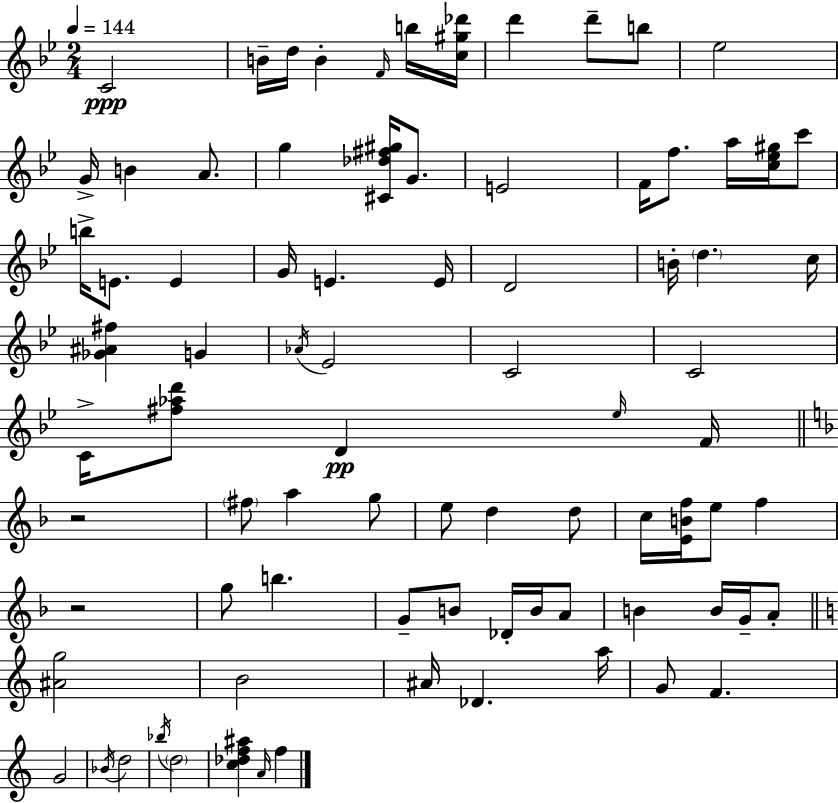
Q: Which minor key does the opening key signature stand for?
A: G minor